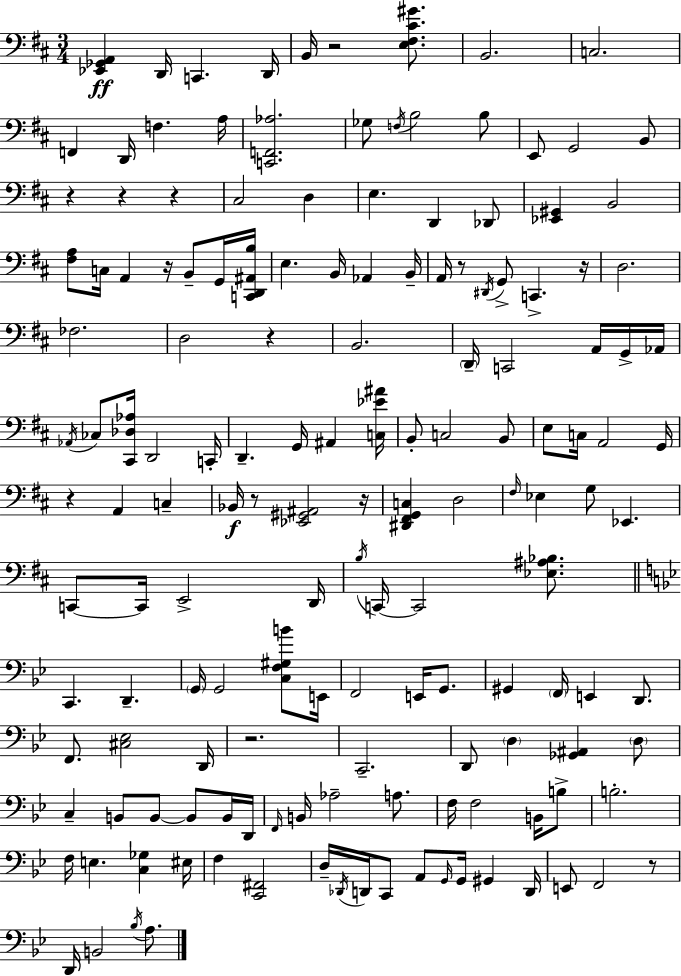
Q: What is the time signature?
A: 3/4